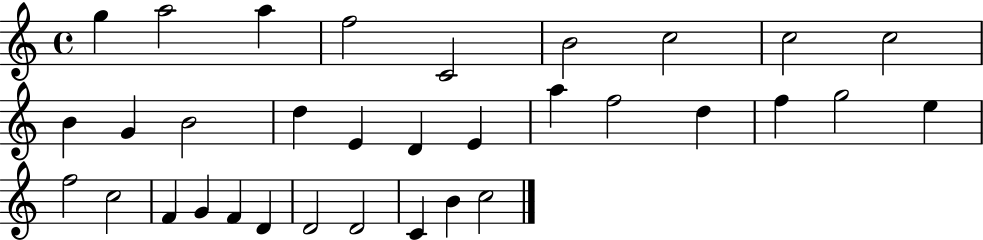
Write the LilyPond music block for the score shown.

{
  \clef treble
  \time 4/4
  \defaultTimeSignature
  \key c \major
  g''4 a''2 a''4 | f''2 c'2 | b'2 c''2 | c''2 c''2 | \break b'4 g'4 b'2 | d''4 e'4 d'4 e'4 | a''4 f''2 d''4 | f''4 g''2 e''4 | \break f''2 c''2 | f'4 g'4 f'4 d'4 | d'2 d'2 | c'4 b'4 c''2 | \break \bar "|."
}